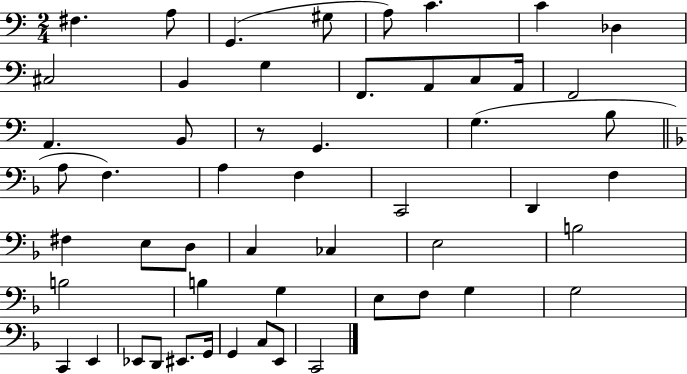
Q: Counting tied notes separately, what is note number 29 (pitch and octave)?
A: F#3